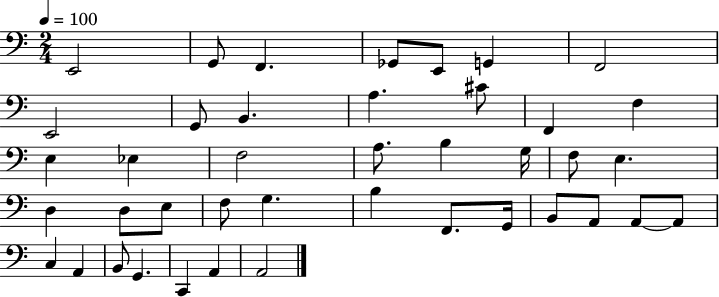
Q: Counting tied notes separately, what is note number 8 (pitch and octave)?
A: E2